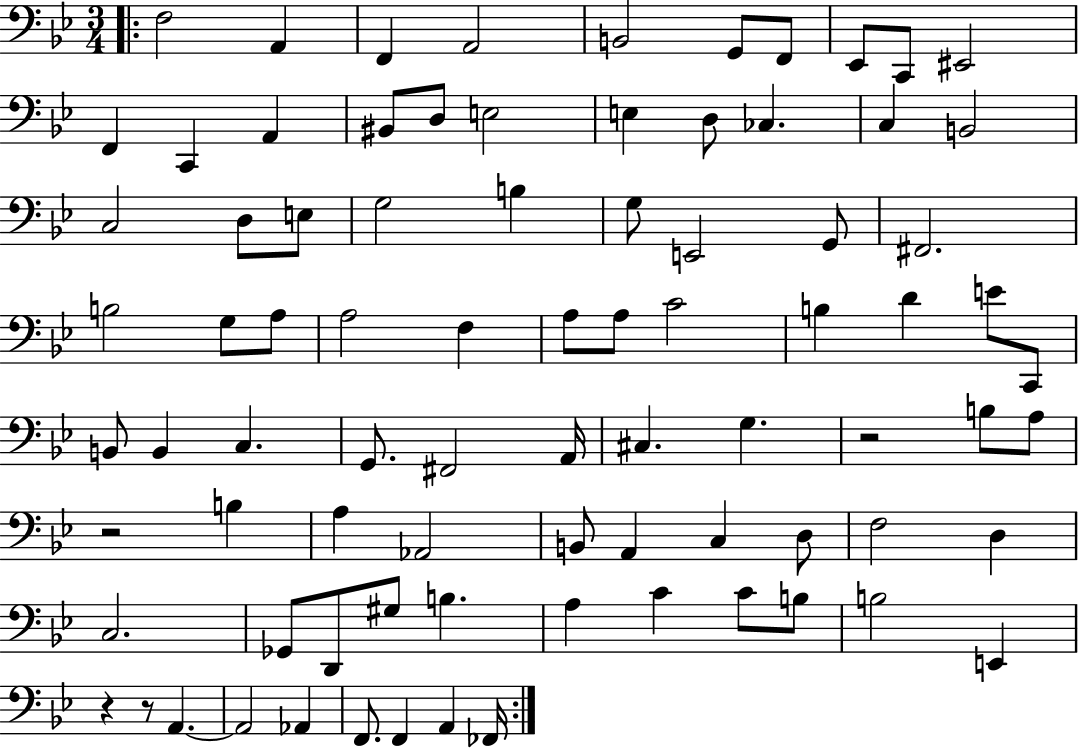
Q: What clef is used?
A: bass